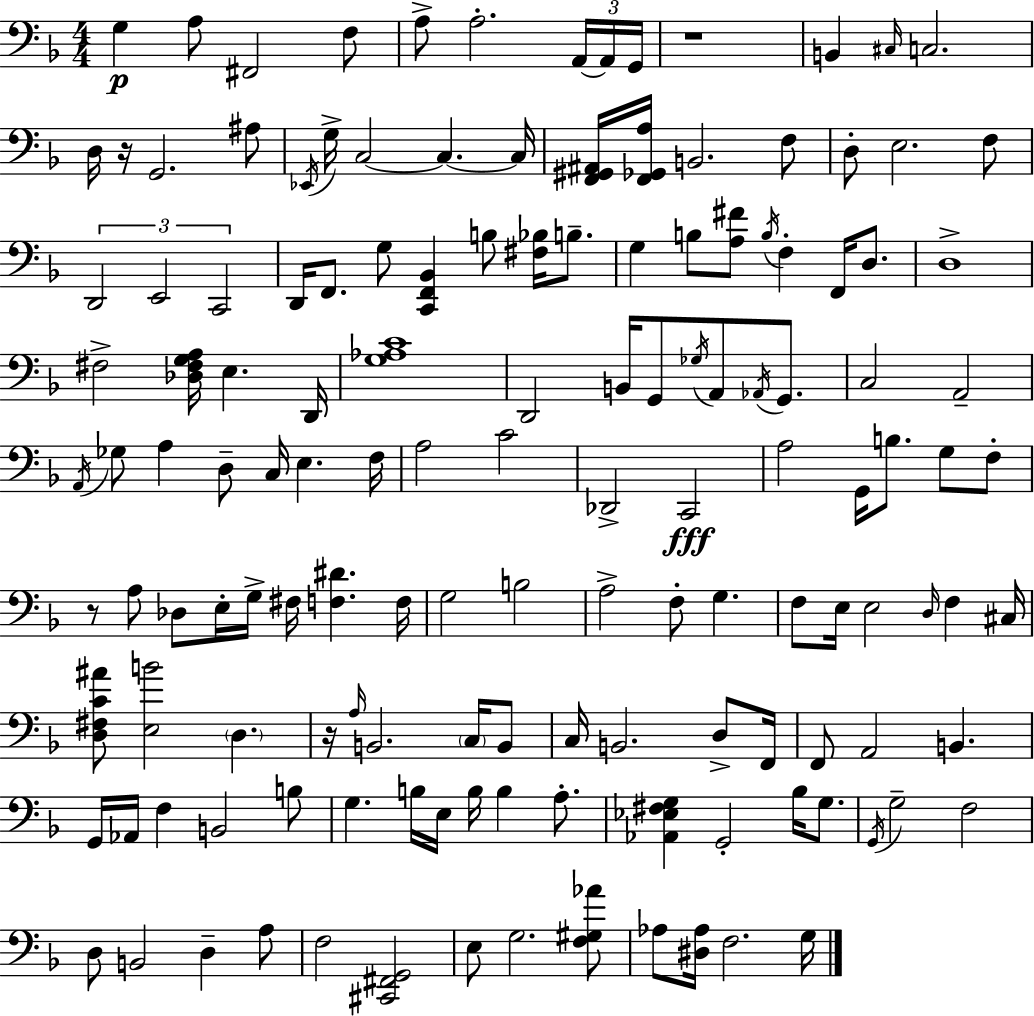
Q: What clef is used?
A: bass